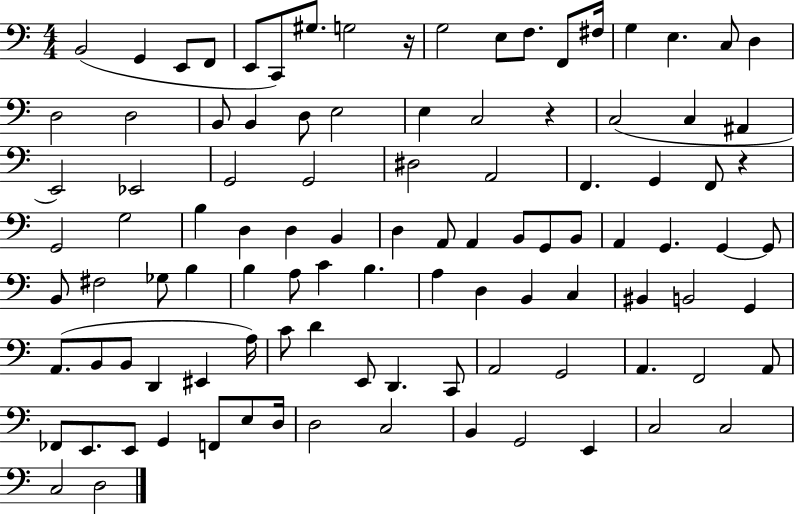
X:1
T:
M:4/4
L:1/8
K:C clef=bass
(B,,4 G,,2 E,, F,, | E,, C,,) ^G,3/2 =G,4 z/2 | G,4 E, F,3/2 F,, ^F,/2 | G,2 E,3 C, D,2 |
D,4 D,4 | B,, B,,2 D, E,4 | E,2 C,4 z2 | (C,4 C,2 ^A,,2 |
E,,4) _E,,4 | G,,4 G,,4 | ^D,4 A,,4 | F,,3 G,,2 F,, z2 |
G,,4 G,4 | B,2 D,2 D,2 B,,2 | D,2 A,, A,,2 B,, G,, B,, | A,,2 G,,3 G,,2- G,, |
B,, ^F,4 _G, B,2 | B,2 A, C2 B,3 | A,2 D,2 B,,2 C,2 | ^B,,2 =B,,4 G,,2 |
(A,,3/2 B,, B,, D,,2 ^E,,2 A,/2) | C D2 E,, D,,3 C,, | A,,4 G,,4 | A,,3 F,,4 A,, |
_F,, E,,3/2 E,, G,,2 =F,, E, D,/2 | D,4 C,4 | B,,2 G,,4 E,,2 | C,4 C,4 |
C,4 D,4 |]